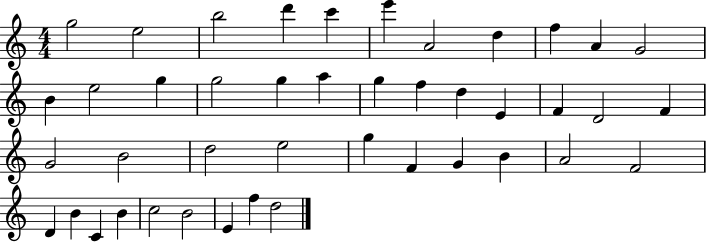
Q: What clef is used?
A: treble